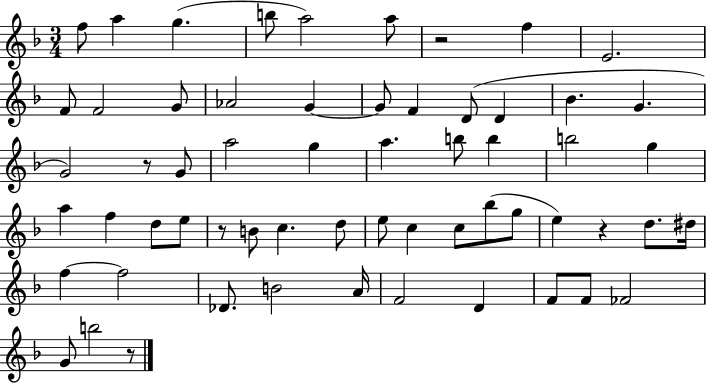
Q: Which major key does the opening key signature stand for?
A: F major